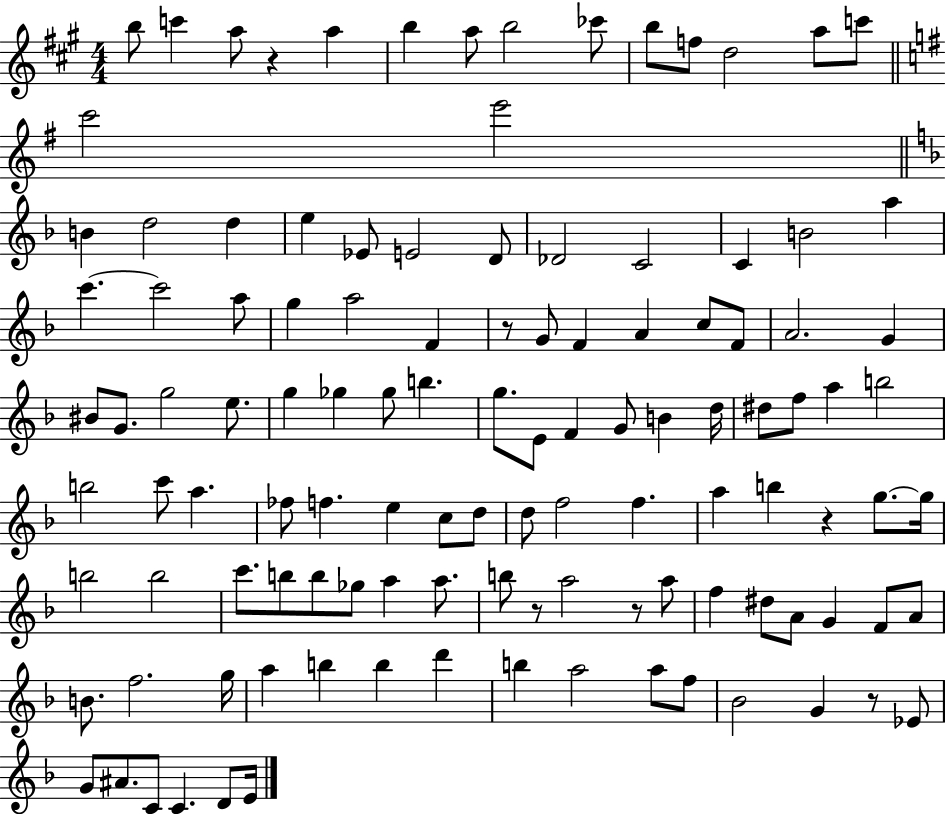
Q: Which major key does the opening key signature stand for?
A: A major